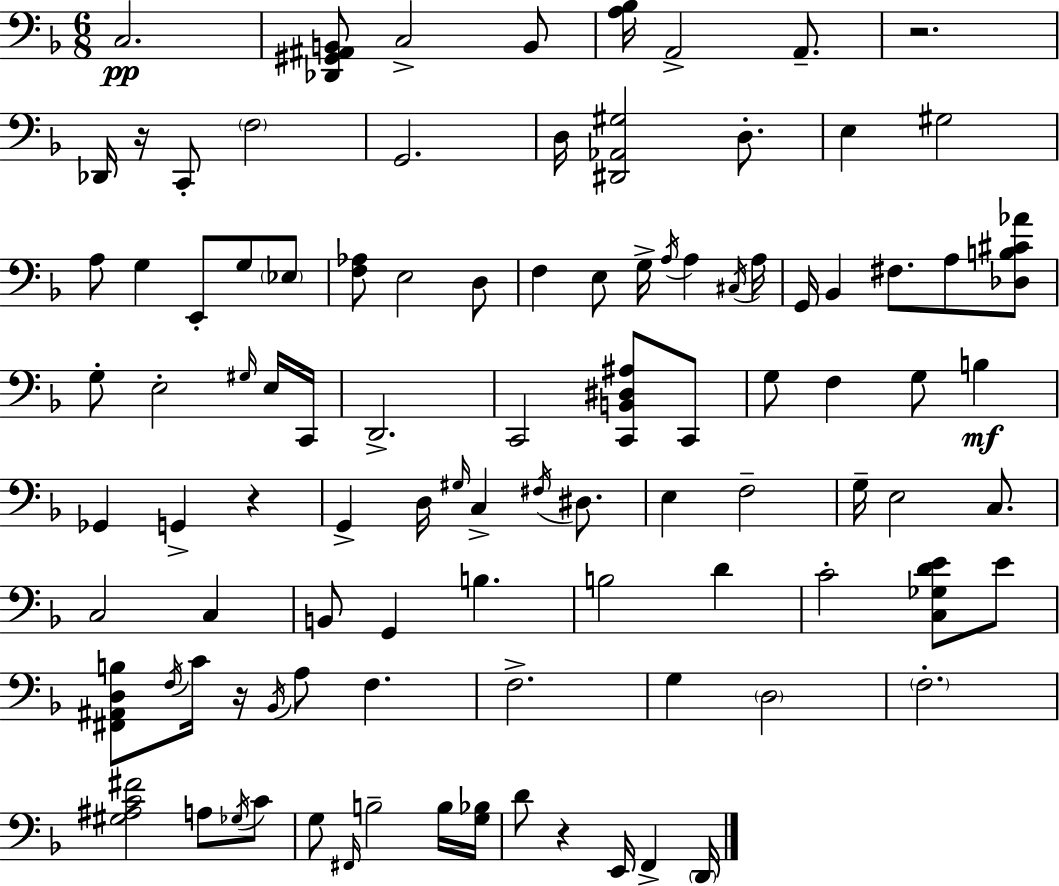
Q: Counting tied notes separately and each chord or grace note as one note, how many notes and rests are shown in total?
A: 100